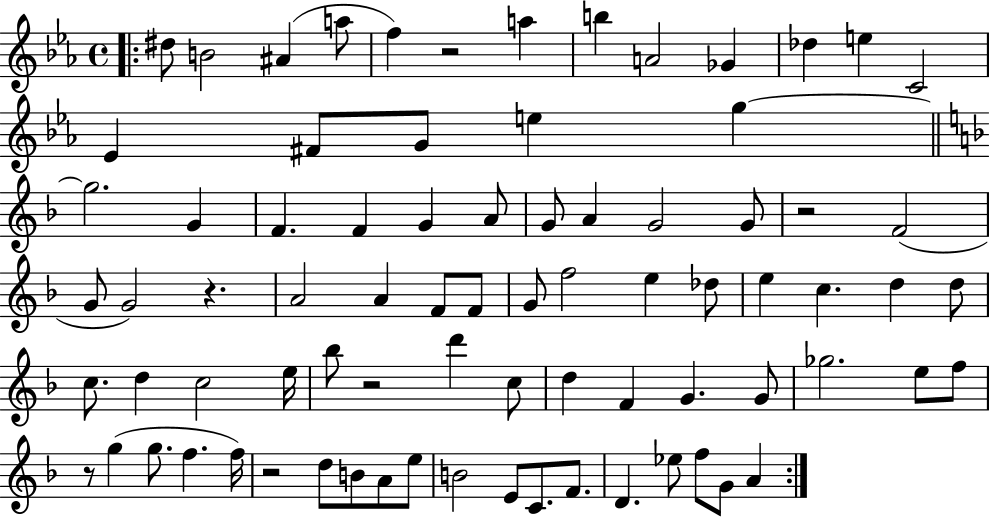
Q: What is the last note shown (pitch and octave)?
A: A4